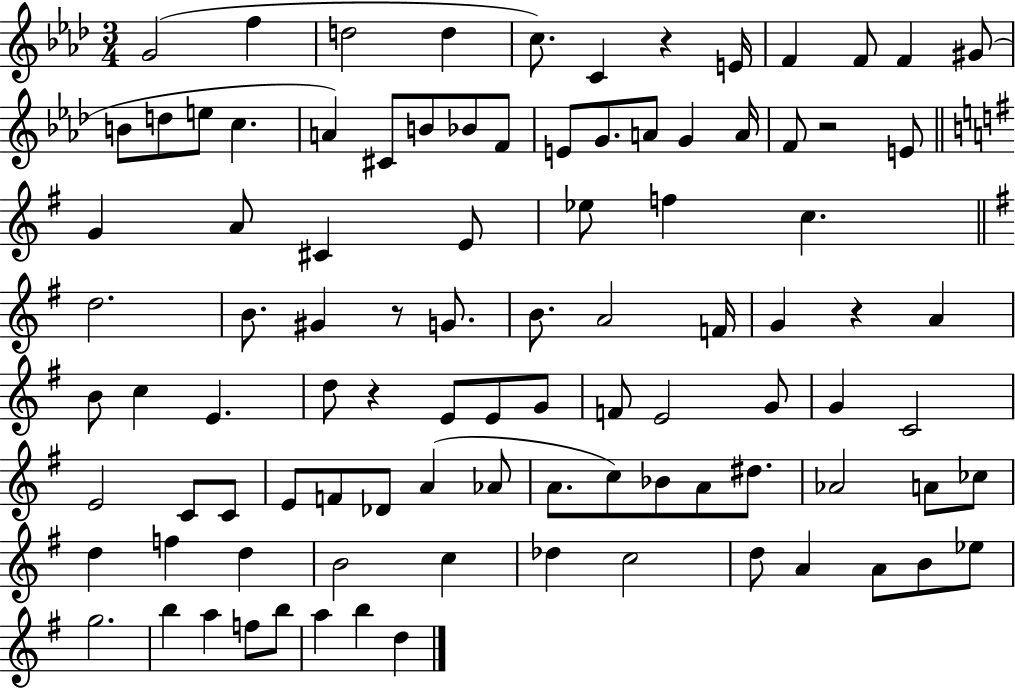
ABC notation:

X:1
T:
M:3/4
L:1/8
K:Ab
(G4 f2 | =d4 =d2 | c3/2) C2 z2 =E/2 | F2 F F2 (^G |
=B =d =e c3 | =A2) ^C =B _B F | =E G3/2 =A G2 =A/2 | F z4 =E ||
K:G
G2 A ^C2 E | _e =f2 c3 ||
K:G
d6 | B3/2 ^G2 z =G3/2 | B3/2 A4 =F/2 | G2 z2 A2 |
B c2 E3 | d z2 E E G | =F E4 G | G2 C4 |
E4 C C | E =F _D (A2 _A | A3/2 c) _B A ^d3/2 | _A4 =A _c |
d2 =f2 d2 | B4 c2 | _d2 c4 | d A2 A B _e |
g6 | b2 a2 =f b | a2 b2 d2 |]